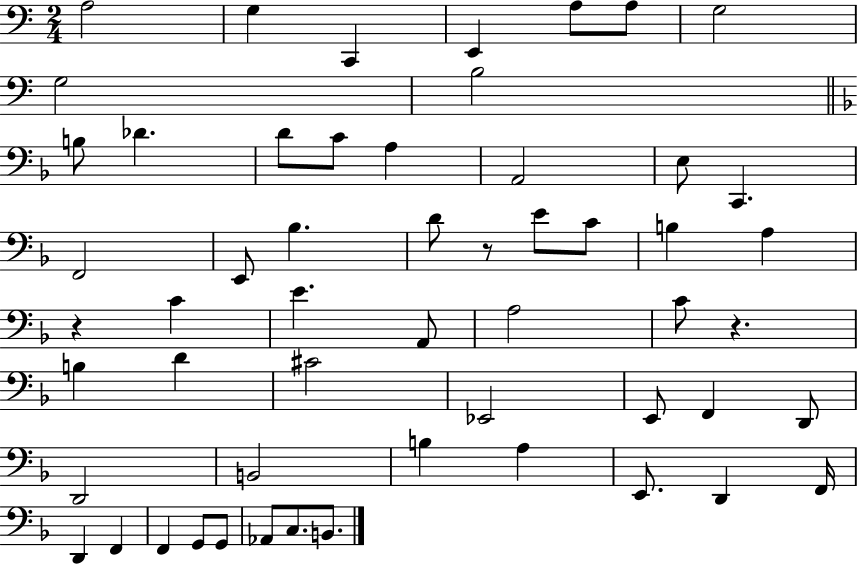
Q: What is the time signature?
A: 2/4